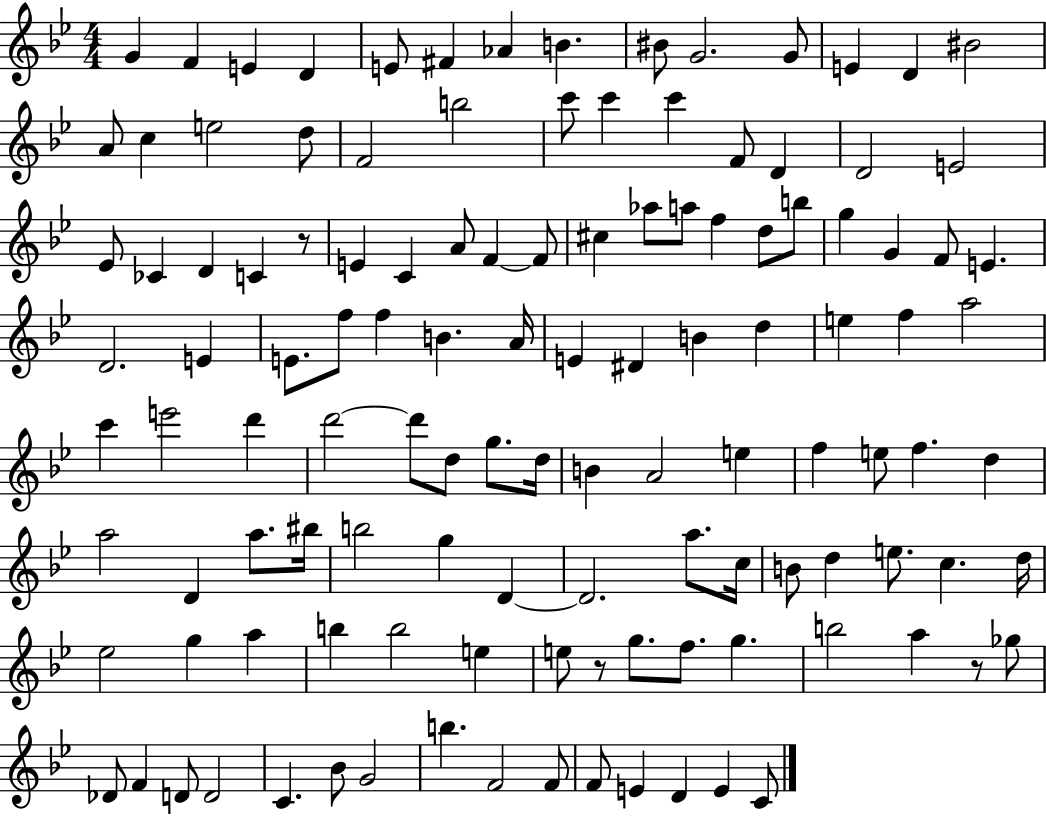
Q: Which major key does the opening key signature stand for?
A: Bb major